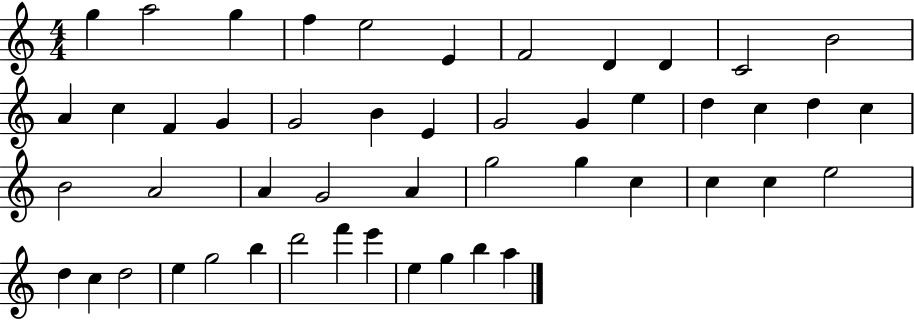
G5/q A5/h G5/q F5/q E5/h E4/q F4/h D4/q D4/q C4/h B4/h A4/q C5/q F4/q G4/q G4/h B4/q E4/q G4/h G4/q E5/q D5/q C5/q D5/q C5/q B4/h A4/h A4/q G4/h A4/q G5/h G5/q C5/q C5/q C5/q E5/h D5/q C5/q D5/h E5/q G5/h B5/q D6/h F6/q E6/q E5/q G5/q B5/q A5/q